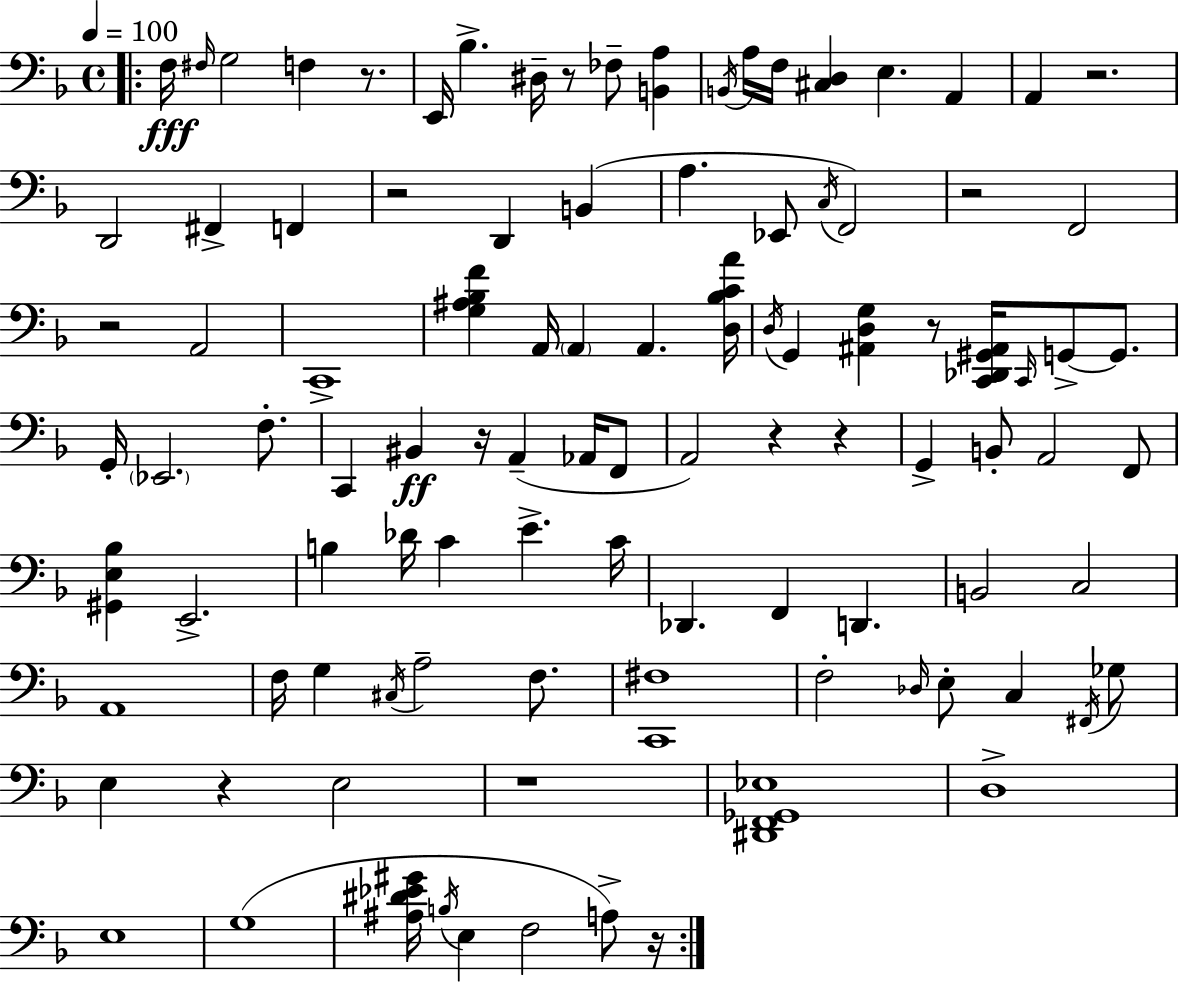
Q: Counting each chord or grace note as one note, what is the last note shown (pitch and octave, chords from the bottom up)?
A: A3